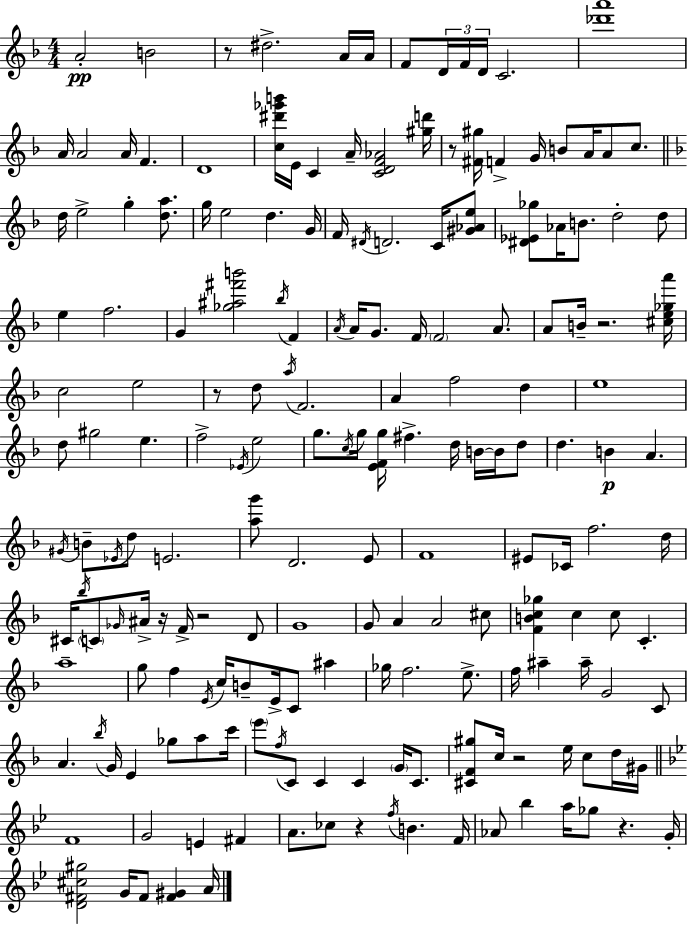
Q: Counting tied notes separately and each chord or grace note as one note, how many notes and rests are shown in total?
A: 183